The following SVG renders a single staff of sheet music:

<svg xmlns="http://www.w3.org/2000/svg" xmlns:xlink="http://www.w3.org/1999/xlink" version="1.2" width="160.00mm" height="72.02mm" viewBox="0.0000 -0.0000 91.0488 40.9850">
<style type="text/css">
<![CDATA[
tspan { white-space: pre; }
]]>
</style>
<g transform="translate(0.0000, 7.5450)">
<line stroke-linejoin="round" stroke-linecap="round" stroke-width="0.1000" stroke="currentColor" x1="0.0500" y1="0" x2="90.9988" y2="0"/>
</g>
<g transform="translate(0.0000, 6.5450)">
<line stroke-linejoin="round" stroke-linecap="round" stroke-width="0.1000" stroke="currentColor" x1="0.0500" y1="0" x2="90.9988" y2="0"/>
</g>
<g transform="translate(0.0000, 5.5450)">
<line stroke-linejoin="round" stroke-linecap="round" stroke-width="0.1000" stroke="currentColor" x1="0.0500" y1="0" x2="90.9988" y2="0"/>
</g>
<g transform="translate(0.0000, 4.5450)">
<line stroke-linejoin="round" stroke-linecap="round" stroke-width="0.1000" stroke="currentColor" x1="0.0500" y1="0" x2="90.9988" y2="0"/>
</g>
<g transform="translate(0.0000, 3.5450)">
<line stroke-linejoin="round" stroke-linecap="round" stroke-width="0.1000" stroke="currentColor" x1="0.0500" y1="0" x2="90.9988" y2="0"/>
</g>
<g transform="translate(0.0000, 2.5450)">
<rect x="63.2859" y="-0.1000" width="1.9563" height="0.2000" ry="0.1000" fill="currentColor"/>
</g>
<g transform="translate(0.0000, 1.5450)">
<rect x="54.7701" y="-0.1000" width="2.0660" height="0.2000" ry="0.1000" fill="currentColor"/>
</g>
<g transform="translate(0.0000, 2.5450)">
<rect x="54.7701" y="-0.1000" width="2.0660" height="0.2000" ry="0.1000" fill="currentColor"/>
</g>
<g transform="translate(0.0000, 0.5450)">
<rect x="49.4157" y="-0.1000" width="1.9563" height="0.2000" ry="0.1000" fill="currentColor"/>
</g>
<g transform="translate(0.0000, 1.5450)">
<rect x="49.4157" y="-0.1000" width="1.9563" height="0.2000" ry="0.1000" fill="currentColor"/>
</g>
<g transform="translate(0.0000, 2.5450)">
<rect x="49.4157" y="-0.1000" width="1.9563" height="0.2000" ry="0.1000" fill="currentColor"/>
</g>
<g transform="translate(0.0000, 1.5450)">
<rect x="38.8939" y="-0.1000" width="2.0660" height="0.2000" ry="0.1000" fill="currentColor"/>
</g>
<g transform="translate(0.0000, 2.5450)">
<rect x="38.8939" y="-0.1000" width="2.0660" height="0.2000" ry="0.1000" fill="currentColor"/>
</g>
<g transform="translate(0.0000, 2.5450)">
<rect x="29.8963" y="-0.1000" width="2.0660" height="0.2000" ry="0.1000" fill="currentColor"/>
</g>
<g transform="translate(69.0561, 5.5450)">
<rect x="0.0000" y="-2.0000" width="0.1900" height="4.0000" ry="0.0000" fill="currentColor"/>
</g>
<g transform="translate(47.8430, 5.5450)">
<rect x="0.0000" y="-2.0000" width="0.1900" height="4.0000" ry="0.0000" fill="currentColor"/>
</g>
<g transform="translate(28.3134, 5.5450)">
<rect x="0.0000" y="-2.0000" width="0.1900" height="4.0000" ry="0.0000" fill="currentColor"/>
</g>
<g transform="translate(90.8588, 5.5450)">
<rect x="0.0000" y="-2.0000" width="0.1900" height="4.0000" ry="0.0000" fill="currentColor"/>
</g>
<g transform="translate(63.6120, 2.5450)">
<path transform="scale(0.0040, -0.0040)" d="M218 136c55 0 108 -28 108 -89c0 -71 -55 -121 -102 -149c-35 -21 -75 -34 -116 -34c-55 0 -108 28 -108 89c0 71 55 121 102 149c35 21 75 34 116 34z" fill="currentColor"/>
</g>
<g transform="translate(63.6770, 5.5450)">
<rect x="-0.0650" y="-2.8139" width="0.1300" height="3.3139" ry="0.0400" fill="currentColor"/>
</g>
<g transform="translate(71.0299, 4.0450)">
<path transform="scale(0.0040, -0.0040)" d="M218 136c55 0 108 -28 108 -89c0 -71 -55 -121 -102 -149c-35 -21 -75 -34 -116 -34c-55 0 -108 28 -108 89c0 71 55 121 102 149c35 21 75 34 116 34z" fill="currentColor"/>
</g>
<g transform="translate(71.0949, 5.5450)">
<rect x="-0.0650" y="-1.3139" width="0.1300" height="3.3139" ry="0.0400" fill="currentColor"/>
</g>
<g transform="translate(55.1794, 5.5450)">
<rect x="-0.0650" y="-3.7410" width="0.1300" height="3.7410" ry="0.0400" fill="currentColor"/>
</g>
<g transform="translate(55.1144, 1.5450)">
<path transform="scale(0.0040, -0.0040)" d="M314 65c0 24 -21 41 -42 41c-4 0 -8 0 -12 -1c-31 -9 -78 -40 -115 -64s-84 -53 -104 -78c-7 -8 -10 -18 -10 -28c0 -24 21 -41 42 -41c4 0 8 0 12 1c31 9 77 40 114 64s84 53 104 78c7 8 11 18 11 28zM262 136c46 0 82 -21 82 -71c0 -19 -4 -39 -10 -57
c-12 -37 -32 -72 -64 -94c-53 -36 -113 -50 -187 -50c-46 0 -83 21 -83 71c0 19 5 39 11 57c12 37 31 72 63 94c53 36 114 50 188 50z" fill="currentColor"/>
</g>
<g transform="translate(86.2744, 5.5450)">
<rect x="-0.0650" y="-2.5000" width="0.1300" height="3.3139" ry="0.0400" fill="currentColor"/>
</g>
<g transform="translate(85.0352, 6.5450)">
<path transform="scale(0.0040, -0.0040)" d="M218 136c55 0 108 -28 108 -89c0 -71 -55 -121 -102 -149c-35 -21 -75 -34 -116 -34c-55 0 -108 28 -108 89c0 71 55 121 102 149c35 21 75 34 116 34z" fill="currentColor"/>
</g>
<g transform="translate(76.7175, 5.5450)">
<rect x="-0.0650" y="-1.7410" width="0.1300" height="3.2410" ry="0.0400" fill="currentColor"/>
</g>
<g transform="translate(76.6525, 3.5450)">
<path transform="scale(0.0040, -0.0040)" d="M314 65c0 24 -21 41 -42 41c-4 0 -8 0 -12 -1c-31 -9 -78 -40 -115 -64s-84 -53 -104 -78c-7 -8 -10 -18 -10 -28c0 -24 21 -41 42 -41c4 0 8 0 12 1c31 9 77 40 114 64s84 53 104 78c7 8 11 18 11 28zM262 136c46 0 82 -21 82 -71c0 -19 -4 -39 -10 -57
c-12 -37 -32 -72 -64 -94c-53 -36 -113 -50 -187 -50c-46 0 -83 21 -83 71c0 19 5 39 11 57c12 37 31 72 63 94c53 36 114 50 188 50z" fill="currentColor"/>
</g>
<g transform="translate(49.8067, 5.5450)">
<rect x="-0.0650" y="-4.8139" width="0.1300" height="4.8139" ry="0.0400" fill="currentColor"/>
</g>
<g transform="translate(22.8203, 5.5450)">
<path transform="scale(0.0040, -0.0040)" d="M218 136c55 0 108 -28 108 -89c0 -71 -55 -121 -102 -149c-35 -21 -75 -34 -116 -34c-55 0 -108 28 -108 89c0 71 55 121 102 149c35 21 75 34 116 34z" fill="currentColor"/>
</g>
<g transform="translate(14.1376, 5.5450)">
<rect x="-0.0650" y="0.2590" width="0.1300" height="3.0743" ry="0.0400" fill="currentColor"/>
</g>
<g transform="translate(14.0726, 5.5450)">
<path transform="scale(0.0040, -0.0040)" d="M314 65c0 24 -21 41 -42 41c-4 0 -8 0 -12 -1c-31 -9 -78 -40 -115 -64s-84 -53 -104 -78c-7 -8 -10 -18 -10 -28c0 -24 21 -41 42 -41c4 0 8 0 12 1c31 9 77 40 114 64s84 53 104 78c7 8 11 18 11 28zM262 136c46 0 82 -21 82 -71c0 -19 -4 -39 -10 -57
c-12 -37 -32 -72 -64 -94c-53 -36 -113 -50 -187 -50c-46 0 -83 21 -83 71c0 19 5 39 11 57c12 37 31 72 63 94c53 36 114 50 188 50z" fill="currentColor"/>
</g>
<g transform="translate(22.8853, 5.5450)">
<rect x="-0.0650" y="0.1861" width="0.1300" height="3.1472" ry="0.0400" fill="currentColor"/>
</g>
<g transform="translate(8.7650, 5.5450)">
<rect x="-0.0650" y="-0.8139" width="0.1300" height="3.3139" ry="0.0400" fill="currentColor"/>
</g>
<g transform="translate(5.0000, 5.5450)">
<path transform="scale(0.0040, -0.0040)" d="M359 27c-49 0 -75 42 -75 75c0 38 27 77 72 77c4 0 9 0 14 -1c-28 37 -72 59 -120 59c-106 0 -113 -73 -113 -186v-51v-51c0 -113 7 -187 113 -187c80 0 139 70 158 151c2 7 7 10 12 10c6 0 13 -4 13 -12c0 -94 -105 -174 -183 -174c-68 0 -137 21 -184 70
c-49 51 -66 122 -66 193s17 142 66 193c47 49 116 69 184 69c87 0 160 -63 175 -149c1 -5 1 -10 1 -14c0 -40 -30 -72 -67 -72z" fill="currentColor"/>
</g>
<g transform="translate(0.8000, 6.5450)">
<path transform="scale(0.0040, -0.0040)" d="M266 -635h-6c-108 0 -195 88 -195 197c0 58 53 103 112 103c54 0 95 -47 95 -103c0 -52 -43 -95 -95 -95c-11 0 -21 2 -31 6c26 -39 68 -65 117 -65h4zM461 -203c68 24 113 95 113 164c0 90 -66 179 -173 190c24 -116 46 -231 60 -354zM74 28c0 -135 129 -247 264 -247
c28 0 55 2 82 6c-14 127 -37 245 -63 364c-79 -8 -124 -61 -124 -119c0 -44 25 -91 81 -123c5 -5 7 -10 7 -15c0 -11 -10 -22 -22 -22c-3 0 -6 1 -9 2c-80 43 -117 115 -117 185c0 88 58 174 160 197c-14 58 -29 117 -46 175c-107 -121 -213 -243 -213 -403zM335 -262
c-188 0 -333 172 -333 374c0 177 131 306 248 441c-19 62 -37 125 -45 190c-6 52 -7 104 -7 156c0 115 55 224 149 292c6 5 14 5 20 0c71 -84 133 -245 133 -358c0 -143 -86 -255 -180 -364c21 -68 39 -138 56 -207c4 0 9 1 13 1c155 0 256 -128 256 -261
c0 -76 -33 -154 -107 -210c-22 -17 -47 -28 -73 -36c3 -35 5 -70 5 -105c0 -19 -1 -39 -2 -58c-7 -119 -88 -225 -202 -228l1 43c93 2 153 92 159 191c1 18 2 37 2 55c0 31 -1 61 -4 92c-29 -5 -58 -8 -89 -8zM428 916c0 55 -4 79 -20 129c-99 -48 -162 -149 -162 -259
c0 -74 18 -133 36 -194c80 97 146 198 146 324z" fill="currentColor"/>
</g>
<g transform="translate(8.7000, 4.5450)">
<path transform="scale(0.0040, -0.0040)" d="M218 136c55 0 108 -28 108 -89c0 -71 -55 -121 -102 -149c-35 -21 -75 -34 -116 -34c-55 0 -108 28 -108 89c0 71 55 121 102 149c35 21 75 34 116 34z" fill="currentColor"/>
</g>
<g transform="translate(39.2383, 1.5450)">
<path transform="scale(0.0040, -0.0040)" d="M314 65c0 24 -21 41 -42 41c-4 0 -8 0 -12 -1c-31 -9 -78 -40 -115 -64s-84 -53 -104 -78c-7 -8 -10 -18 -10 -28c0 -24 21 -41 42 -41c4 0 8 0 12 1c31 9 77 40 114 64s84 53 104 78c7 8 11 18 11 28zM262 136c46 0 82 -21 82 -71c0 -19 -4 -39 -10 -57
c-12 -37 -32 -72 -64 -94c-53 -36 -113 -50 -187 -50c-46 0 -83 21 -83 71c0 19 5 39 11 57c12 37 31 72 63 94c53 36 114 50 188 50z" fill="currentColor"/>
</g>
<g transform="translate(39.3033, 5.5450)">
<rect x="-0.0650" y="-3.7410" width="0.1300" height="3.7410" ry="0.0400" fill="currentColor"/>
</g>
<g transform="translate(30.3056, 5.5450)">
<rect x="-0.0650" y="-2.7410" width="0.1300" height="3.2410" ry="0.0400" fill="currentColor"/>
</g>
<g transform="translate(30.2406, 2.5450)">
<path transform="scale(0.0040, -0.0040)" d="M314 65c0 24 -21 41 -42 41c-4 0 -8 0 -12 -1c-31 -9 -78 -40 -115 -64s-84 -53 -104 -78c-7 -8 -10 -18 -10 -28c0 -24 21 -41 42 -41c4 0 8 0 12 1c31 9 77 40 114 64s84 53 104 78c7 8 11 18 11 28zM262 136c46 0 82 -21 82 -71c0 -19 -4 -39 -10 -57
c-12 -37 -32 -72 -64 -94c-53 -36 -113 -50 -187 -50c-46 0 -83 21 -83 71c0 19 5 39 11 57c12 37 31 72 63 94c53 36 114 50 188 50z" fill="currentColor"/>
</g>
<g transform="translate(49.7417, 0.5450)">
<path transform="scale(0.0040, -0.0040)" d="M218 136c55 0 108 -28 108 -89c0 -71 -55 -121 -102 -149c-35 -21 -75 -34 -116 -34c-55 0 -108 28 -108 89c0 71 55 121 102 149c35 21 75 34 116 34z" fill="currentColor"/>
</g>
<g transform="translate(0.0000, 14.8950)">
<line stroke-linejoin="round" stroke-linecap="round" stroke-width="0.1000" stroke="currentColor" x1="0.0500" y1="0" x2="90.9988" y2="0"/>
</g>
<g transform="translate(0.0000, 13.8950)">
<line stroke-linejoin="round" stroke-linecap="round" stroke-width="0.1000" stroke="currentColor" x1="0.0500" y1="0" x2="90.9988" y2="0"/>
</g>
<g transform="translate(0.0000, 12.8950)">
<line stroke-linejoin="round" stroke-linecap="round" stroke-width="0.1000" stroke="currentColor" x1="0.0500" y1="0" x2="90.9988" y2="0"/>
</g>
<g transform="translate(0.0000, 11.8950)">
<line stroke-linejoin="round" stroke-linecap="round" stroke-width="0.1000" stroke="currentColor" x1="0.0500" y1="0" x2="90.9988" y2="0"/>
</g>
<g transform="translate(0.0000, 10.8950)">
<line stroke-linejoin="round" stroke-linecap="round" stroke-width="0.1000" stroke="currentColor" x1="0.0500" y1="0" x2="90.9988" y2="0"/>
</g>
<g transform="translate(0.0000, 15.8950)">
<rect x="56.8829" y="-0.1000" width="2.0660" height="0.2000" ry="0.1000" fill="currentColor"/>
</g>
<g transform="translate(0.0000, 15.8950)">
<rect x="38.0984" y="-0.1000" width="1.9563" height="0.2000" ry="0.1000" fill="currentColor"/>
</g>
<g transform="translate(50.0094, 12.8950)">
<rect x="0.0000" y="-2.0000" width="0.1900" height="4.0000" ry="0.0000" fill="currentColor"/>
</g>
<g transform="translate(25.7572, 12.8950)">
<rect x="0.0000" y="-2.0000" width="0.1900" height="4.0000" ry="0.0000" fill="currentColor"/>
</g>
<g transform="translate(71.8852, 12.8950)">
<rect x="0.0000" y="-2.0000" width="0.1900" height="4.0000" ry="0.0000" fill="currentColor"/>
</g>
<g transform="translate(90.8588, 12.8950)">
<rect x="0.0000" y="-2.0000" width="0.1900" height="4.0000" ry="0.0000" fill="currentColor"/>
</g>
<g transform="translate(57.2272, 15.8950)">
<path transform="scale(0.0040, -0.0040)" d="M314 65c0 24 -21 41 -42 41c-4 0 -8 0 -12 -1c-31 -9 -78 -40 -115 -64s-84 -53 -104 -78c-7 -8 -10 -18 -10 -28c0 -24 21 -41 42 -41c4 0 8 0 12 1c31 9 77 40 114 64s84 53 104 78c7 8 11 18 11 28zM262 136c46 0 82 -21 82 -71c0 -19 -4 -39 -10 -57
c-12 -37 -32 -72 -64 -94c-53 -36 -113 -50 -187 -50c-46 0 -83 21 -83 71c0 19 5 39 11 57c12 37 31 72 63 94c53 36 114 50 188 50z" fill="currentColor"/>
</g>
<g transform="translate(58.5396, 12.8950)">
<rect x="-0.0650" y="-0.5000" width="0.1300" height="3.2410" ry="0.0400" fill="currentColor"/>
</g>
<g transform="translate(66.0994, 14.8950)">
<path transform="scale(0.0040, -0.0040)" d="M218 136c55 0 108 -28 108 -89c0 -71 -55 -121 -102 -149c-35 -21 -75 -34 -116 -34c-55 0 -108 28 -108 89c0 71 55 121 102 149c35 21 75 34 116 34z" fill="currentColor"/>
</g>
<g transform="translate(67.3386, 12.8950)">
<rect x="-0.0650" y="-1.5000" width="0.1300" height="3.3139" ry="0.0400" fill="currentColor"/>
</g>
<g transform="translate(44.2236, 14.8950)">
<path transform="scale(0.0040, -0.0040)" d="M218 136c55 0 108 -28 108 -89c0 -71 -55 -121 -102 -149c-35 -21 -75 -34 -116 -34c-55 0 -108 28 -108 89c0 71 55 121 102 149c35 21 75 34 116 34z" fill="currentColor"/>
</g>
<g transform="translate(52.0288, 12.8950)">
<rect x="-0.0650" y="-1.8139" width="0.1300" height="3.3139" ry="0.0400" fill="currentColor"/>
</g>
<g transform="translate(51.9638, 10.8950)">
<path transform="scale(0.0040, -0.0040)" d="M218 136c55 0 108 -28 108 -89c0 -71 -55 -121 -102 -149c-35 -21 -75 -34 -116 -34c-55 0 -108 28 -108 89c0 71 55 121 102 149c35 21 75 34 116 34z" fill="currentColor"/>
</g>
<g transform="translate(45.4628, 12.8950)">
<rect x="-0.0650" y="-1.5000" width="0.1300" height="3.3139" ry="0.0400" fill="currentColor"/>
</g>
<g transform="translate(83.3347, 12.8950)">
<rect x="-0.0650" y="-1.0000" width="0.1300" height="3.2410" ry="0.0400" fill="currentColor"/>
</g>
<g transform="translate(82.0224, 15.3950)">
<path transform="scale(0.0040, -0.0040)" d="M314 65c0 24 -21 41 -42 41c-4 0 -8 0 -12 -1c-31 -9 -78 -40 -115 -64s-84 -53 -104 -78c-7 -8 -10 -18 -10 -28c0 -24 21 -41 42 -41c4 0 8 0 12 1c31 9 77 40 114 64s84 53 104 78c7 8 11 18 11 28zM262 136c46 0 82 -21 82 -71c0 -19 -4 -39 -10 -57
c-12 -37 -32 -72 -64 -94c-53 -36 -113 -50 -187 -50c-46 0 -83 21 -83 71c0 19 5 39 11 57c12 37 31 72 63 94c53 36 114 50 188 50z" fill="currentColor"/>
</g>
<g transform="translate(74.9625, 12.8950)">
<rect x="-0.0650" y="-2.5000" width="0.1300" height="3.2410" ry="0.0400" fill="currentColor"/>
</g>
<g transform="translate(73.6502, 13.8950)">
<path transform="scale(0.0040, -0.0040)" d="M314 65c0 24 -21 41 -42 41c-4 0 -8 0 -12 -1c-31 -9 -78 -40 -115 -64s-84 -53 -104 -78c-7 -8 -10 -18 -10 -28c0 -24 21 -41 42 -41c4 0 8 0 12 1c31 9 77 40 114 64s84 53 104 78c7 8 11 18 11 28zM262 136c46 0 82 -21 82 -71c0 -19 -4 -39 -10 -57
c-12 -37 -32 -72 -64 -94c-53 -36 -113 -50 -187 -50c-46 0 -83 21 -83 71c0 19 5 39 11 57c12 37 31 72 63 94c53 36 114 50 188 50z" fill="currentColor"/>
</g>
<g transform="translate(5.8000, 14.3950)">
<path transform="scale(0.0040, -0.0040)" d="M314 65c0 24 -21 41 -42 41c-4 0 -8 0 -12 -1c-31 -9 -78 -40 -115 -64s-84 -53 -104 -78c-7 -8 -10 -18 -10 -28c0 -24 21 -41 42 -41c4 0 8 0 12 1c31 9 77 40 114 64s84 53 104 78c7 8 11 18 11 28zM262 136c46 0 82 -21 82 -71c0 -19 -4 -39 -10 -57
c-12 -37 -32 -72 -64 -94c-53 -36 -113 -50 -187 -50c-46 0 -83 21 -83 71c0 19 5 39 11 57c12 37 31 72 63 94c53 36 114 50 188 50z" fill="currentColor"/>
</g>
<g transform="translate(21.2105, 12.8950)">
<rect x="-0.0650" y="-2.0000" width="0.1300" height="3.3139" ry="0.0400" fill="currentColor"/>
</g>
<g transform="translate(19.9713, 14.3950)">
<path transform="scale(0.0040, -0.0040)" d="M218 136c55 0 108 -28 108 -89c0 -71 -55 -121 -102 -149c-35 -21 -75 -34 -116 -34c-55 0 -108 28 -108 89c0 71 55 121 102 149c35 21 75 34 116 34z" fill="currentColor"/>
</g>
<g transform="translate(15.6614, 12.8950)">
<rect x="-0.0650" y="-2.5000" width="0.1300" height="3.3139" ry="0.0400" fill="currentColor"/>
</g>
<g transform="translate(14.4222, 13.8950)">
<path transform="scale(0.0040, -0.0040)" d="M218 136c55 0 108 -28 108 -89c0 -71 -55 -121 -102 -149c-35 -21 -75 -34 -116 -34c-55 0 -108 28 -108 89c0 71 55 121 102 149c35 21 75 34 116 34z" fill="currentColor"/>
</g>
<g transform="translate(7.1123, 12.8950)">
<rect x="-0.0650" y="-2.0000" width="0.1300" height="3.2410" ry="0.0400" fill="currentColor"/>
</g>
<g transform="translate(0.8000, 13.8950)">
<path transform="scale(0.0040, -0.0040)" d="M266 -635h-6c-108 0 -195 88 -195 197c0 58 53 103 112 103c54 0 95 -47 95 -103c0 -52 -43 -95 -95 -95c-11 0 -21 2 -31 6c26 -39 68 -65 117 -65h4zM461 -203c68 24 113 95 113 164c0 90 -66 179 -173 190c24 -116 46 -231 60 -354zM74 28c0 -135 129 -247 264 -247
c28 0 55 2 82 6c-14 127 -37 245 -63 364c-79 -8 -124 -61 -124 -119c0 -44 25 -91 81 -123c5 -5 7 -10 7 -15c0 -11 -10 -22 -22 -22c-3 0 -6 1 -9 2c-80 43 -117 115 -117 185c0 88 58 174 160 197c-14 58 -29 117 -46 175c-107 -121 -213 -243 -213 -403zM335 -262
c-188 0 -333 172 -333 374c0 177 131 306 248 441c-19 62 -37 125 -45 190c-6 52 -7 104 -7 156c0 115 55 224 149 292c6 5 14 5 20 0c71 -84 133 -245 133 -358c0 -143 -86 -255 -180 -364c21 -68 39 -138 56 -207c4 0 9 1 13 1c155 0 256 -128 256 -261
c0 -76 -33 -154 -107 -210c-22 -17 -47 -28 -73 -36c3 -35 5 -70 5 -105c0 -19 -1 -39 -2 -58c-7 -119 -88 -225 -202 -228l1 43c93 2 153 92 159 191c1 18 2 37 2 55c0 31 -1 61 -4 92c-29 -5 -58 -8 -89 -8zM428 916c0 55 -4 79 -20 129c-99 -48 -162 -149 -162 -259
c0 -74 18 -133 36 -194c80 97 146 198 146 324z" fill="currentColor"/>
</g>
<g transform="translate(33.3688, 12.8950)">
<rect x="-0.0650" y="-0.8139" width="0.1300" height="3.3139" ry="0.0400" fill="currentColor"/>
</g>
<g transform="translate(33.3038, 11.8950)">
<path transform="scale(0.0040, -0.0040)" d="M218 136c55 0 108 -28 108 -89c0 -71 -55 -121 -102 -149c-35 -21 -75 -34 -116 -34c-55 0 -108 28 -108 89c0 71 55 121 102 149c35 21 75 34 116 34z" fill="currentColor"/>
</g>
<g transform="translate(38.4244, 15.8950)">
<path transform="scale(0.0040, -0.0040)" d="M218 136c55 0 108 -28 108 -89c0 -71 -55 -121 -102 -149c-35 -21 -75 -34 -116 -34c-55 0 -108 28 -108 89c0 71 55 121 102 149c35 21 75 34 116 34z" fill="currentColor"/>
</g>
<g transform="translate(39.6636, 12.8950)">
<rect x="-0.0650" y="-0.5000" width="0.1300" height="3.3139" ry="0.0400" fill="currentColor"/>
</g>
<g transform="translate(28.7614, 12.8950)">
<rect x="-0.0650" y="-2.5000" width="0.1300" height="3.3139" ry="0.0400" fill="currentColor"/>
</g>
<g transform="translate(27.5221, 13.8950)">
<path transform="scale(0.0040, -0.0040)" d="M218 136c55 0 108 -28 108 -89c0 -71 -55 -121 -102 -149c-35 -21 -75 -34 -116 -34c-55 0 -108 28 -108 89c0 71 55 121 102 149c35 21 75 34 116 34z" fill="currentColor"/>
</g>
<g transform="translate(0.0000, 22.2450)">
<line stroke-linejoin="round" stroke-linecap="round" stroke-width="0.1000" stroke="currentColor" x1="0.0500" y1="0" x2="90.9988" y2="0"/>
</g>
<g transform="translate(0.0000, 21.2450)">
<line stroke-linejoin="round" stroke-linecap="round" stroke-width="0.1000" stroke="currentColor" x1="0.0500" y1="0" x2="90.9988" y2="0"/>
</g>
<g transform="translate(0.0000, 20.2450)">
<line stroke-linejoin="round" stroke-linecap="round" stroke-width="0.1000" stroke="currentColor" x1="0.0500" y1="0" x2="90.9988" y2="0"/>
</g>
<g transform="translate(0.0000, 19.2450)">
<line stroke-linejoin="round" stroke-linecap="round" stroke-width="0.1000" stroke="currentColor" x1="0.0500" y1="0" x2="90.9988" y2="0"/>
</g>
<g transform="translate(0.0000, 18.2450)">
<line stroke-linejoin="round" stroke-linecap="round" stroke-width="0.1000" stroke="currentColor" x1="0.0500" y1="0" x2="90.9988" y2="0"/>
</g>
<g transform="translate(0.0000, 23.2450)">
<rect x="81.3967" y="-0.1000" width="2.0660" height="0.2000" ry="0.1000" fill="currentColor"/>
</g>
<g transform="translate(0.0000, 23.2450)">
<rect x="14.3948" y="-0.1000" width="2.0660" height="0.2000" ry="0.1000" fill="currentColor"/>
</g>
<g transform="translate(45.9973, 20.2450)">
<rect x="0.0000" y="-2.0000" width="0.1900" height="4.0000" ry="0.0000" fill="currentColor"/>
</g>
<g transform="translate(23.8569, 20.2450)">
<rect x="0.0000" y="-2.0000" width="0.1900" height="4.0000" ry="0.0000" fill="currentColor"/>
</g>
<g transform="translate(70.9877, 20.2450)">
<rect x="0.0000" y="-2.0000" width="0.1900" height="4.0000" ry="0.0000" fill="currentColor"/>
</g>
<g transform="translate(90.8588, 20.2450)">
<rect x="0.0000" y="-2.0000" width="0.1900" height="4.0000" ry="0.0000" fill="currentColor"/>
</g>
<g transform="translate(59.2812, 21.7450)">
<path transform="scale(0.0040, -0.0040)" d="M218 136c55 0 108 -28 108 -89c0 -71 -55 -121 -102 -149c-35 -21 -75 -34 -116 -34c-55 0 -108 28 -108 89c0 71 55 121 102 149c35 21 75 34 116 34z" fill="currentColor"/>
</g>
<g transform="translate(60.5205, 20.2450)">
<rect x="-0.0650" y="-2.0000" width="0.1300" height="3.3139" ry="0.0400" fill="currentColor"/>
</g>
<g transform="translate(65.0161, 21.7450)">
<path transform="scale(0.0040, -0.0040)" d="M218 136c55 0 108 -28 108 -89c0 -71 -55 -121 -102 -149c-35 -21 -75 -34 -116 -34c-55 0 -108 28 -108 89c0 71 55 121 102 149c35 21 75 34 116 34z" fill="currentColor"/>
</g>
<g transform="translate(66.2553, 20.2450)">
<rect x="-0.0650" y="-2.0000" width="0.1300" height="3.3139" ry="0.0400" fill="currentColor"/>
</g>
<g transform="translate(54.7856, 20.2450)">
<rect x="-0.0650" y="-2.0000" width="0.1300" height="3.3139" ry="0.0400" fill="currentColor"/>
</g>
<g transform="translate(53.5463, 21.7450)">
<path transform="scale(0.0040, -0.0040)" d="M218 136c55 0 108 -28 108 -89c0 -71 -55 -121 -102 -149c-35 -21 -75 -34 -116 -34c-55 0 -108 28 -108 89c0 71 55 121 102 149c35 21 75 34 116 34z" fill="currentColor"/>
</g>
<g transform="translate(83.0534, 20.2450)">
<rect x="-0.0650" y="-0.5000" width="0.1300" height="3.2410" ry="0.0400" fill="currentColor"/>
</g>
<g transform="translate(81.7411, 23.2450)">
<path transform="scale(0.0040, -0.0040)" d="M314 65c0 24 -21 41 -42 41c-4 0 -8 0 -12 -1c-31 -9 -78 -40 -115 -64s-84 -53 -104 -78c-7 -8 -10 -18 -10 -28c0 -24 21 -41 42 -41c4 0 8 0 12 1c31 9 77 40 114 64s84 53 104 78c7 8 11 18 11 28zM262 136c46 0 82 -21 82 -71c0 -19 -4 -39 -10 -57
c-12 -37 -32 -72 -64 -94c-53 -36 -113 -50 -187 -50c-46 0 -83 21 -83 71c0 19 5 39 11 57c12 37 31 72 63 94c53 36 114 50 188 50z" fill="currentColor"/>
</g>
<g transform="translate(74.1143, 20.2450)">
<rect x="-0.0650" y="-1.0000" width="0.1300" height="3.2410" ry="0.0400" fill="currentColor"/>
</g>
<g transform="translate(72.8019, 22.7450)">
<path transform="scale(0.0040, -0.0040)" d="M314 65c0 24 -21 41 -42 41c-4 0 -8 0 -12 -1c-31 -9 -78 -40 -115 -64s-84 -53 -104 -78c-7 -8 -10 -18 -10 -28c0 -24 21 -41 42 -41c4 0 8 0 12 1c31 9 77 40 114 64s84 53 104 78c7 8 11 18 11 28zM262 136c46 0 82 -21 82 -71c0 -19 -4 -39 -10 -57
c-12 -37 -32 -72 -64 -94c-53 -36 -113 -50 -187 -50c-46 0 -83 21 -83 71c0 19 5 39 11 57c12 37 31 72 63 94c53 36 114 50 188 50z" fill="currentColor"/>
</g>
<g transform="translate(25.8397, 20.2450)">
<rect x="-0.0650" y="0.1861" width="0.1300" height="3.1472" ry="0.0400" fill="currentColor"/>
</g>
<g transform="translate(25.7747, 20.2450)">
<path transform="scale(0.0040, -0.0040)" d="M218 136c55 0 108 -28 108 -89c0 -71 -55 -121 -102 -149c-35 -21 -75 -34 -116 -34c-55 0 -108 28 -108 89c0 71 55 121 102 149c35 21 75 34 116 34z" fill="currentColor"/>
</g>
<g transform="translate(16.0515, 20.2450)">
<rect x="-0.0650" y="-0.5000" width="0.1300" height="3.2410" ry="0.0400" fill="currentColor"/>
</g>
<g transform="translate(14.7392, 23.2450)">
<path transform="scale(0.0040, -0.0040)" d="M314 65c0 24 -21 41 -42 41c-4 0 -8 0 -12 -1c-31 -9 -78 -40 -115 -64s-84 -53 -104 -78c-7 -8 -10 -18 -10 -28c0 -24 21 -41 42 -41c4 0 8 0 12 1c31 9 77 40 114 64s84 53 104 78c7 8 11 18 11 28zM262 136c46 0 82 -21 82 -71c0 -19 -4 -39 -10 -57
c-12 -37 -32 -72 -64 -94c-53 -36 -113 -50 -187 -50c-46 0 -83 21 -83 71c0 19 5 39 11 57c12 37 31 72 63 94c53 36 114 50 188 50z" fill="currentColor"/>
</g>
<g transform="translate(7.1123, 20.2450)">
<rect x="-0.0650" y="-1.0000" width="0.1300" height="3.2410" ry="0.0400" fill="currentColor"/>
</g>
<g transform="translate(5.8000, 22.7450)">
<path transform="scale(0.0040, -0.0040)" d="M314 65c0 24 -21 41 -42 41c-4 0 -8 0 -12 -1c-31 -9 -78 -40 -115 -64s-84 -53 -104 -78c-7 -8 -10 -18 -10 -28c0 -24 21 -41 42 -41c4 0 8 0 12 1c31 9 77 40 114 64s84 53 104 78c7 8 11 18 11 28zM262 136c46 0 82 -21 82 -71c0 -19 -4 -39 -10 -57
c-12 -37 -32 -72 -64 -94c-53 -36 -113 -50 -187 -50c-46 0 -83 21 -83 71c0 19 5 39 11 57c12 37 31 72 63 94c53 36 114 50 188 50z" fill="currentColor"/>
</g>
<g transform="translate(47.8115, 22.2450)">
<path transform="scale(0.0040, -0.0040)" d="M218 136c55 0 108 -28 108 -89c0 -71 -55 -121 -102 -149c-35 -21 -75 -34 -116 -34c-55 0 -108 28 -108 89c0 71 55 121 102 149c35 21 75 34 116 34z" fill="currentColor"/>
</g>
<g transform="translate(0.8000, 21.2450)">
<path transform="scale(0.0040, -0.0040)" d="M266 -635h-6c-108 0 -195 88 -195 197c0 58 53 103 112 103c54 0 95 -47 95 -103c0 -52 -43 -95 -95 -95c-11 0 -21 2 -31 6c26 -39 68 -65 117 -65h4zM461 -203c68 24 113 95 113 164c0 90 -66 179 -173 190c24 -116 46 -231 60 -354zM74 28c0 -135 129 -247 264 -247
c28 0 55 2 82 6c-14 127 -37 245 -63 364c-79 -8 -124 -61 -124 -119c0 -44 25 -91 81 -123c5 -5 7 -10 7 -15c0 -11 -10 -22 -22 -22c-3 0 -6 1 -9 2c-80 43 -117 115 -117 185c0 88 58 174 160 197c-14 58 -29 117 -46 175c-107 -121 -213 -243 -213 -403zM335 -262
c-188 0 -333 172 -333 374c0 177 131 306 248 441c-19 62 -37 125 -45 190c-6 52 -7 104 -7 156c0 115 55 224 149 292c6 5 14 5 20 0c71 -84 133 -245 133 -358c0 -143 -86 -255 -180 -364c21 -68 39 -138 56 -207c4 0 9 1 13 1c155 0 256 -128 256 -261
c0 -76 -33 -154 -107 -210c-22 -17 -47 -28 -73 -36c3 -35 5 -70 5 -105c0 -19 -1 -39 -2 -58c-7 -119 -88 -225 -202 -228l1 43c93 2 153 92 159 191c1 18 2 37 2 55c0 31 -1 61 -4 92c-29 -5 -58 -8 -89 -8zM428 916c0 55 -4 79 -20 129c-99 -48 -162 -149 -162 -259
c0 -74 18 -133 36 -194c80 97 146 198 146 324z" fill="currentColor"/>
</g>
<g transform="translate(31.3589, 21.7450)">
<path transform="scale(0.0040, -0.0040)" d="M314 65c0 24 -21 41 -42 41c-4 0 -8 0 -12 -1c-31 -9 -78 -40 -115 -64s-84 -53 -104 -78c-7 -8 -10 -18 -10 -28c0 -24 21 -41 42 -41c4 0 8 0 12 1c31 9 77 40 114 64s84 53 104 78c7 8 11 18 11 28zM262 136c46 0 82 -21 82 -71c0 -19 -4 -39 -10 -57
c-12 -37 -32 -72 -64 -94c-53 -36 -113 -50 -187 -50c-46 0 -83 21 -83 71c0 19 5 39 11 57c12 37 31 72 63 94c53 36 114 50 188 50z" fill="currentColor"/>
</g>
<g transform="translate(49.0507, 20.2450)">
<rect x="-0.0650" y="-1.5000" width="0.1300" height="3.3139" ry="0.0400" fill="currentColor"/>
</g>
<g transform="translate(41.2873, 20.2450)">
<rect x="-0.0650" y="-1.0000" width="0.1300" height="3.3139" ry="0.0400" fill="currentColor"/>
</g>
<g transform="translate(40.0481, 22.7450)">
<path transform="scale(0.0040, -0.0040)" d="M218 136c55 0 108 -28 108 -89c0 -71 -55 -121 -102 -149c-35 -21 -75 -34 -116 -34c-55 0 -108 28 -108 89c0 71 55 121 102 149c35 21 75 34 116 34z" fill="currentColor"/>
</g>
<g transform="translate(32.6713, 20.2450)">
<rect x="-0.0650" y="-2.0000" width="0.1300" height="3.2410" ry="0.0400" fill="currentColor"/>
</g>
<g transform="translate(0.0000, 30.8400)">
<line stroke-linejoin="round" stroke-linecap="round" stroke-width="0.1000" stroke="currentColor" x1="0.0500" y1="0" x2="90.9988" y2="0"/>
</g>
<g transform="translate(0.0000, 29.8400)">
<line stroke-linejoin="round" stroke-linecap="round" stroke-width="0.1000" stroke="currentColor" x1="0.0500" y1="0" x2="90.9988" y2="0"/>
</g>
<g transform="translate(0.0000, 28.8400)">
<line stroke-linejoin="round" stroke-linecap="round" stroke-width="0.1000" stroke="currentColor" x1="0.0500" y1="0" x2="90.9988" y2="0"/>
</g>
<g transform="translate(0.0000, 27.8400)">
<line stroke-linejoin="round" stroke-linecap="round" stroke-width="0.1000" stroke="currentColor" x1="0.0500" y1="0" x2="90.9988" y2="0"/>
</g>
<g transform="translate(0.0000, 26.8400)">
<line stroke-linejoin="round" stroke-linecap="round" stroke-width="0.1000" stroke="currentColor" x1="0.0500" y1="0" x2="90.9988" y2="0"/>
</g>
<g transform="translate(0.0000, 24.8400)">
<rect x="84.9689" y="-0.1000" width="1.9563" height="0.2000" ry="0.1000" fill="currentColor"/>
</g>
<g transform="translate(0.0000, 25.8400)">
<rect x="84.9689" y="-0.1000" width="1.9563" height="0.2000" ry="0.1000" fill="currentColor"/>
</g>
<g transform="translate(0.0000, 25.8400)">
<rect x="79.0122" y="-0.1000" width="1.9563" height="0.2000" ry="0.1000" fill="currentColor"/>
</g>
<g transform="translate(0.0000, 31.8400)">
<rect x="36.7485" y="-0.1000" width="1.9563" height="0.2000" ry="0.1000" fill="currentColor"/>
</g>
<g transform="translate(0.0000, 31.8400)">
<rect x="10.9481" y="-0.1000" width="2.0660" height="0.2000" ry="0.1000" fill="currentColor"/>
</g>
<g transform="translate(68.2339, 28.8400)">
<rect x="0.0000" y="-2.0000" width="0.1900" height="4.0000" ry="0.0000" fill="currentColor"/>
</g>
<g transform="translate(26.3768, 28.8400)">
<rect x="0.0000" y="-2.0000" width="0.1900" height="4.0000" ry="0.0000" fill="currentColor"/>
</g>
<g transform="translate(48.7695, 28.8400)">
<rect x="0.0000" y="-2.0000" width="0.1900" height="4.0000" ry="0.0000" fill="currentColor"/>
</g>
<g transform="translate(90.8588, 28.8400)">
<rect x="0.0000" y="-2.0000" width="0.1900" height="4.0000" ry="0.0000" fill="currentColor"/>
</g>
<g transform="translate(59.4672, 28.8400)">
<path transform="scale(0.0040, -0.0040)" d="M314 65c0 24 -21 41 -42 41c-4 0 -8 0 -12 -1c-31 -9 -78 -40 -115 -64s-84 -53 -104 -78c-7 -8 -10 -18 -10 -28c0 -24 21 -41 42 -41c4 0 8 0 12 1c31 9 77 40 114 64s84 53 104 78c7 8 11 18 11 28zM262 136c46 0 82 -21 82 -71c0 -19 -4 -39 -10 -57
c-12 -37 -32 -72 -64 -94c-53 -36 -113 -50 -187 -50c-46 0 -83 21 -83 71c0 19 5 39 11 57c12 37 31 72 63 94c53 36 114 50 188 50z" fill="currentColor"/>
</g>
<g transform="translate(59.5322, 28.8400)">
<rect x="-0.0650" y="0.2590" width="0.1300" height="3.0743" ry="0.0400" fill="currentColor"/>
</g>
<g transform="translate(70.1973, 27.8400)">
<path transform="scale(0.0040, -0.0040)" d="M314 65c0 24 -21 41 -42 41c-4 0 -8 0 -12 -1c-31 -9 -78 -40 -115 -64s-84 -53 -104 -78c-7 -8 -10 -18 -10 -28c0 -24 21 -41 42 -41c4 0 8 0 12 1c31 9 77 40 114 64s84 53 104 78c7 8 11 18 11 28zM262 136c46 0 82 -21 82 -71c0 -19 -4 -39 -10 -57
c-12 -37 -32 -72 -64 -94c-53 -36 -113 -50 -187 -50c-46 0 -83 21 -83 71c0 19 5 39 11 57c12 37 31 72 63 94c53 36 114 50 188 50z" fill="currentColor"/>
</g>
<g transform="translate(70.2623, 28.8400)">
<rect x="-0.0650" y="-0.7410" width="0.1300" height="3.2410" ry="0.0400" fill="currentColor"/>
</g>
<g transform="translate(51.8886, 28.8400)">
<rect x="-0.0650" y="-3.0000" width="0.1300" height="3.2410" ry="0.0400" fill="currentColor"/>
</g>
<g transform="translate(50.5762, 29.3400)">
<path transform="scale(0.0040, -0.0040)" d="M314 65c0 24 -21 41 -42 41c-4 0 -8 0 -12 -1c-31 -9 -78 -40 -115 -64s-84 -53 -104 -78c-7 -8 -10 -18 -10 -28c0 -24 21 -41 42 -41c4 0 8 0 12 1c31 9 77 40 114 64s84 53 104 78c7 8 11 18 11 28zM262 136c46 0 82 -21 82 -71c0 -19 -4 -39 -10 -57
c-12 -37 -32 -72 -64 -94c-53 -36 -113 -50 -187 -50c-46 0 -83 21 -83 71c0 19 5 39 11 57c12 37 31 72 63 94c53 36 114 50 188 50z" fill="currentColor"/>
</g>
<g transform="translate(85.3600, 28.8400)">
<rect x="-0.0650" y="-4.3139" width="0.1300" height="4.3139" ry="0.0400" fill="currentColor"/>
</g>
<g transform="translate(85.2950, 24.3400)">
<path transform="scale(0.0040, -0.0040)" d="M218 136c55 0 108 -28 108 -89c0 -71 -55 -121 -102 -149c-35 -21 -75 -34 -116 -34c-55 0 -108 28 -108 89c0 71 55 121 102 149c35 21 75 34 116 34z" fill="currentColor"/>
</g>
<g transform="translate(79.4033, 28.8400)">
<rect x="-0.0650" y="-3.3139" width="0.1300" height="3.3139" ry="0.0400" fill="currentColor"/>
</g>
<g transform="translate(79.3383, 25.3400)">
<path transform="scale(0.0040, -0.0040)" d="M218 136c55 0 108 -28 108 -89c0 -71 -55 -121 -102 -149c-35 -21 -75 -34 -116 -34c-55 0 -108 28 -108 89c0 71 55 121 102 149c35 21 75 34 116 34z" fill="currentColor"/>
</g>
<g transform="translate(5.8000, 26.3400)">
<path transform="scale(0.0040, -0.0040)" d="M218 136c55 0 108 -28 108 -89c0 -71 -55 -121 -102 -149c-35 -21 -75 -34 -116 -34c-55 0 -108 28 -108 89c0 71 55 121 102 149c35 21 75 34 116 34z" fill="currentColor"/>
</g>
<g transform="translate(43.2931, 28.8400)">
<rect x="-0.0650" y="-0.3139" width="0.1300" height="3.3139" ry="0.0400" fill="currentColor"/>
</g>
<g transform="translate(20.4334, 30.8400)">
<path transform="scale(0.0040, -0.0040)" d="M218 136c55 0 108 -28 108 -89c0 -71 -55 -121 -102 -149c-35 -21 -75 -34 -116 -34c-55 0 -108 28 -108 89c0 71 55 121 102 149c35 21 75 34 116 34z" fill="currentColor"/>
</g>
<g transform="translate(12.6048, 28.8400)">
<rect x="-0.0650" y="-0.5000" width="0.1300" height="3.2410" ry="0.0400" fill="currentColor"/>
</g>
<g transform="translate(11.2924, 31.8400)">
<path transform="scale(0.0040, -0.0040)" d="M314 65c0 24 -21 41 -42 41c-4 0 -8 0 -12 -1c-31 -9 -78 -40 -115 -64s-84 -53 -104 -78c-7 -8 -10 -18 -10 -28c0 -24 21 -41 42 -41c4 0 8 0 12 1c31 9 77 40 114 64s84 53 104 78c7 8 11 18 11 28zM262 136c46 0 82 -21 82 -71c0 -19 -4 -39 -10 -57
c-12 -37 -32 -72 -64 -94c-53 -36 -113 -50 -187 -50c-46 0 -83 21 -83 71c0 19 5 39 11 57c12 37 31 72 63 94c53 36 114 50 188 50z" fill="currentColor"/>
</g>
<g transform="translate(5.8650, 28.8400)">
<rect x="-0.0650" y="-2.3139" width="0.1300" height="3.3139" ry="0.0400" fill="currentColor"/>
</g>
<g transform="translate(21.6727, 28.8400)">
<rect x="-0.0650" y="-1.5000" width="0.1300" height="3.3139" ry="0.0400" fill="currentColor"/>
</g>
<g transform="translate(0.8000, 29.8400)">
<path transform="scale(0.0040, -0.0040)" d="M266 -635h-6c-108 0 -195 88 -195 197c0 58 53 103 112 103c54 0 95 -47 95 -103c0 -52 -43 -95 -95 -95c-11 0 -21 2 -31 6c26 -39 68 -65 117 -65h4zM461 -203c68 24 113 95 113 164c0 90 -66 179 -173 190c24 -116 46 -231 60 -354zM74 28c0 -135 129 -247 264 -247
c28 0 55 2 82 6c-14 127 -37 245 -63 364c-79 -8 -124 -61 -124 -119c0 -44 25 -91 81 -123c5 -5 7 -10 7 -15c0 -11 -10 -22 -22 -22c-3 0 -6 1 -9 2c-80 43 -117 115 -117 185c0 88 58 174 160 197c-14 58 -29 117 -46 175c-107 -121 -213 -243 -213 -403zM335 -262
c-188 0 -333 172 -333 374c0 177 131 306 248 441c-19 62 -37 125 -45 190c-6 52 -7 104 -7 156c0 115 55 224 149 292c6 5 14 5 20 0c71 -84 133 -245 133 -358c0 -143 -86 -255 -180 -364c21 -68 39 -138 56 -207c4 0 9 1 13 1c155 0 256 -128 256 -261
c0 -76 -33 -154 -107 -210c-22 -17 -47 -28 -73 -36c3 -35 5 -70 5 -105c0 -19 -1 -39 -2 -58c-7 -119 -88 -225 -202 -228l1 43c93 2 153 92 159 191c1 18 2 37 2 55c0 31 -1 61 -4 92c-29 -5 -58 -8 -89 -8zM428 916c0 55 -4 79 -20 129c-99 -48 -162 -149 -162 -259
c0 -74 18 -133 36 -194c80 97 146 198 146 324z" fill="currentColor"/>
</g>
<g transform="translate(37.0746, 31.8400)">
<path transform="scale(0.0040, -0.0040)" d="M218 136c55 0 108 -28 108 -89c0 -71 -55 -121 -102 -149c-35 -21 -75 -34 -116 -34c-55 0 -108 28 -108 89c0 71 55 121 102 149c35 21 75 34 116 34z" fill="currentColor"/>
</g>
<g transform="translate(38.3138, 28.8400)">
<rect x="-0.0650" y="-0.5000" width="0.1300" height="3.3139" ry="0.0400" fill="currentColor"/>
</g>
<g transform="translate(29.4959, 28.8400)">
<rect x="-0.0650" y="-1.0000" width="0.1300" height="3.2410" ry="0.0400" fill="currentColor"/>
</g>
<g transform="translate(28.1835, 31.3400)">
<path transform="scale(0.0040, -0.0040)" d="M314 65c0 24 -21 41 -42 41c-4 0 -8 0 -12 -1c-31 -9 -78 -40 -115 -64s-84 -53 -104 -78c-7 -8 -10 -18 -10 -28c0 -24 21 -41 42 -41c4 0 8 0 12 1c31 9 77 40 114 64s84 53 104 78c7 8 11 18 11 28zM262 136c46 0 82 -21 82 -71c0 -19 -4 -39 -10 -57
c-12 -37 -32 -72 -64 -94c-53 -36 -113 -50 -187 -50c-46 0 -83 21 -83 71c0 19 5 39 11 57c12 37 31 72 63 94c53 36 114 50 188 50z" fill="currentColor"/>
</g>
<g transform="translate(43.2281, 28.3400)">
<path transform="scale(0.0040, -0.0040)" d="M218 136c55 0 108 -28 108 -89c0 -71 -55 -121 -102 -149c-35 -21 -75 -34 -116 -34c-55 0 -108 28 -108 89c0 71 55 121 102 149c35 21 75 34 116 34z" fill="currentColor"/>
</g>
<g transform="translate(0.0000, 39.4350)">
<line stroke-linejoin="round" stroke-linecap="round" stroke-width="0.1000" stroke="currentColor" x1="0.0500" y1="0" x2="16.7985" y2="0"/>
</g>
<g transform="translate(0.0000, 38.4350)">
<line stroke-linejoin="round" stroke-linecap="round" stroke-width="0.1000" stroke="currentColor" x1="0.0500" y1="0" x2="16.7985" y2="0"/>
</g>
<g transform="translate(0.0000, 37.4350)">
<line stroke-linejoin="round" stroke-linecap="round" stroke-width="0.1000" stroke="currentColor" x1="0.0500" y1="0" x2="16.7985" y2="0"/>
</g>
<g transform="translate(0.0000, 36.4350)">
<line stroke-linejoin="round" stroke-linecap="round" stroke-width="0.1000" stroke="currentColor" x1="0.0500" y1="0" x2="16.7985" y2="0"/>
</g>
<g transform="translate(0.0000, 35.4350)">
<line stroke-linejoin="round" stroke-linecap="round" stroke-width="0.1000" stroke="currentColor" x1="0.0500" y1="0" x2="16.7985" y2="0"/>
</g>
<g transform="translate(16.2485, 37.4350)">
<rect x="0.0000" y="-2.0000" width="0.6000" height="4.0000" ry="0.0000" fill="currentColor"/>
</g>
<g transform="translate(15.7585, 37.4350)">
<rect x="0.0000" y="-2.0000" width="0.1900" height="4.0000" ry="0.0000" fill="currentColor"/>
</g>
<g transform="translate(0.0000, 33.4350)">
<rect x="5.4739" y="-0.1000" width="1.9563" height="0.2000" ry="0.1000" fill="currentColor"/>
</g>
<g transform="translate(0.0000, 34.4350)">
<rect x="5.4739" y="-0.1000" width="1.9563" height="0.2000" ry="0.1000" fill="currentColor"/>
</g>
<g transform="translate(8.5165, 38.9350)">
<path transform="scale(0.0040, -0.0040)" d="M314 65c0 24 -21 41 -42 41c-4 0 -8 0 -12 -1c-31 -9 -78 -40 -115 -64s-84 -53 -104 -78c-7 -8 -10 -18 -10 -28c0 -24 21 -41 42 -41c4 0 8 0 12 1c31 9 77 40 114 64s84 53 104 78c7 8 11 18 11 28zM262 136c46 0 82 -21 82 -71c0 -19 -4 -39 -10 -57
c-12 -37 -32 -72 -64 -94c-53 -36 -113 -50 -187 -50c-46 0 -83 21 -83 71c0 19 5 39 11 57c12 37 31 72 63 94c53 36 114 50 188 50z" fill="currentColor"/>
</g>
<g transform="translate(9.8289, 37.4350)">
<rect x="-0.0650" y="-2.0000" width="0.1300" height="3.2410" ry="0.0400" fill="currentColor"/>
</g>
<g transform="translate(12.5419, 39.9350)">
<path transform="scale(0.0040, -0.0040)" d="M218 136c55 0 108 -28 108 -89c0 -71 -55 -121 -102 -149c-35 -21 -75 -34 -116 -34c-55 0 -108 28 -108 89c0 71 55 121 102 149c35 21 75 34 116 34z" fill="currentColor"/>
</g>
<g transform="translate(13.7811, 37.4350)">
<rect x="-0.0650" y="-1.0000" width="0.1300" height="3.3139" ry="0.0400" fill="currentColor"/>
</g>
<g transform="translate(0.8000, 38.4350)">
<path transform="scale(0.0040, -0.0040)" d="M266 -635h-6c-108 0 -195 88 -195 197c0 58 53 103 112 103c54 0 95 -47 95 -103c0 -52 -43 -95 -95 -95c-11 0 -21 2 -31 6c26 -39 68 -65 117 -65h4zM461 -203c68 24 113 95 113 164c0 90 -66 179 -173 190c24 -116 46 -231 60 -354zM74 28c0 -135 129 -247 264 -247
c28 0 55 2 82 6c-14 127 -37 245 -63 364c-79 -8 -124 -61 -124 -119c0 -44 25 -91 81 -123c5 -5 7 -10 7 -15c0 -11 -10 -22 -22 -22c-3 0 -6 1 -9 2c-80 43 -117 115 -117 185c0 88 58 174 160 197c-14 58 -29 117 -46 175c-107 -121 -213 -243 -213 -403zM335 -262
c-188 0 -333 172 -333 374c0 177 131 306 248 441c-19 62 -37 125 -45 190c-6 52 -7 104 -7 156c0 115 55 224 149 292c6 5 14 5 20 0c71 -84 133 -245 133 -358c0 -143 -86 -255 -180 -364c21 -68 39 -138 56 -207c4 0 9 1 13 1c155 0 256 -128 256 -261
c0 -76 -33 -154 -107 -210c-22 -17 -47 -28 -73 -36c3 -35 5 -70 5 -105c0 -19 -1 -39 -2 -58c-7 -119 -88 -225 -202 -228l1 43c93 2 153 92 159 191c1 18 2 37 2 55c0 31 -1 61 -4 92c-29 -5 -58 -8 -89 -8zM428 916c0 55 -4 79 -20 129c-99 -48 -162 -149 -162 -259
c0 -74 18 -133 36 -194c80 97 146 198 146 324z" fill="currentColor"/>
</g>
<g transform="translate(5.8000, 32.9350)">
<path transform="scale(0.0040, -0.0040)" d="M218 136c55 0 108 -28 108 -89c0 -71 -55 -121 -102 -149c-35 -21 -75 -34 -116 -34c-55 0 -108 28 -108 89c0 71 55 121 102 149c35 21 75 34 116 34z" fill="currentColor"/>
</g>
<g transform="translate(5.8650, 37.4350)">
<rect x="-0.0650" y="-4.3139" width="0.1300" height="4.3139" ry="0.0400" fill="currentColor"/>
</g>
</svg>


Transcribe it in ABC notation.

X:1
T:
M:C
L:1/8
K:C
d2 B4 B2 | a4 c'4 | e'2 c'4 a2 | e2 f4 G2 |
F4 G2 F2 | G2 d2 C2 E2 | f2 C4 E2 | G4 D4 |
D4 C4 | B2 F4 D2 | E2 F2 F2 F2 | D4 C4 |
g2 C4 E2 | D4 C2 c2 | A4 B4 | d4 b2 d'2 |
d'2 F4 D2 |]